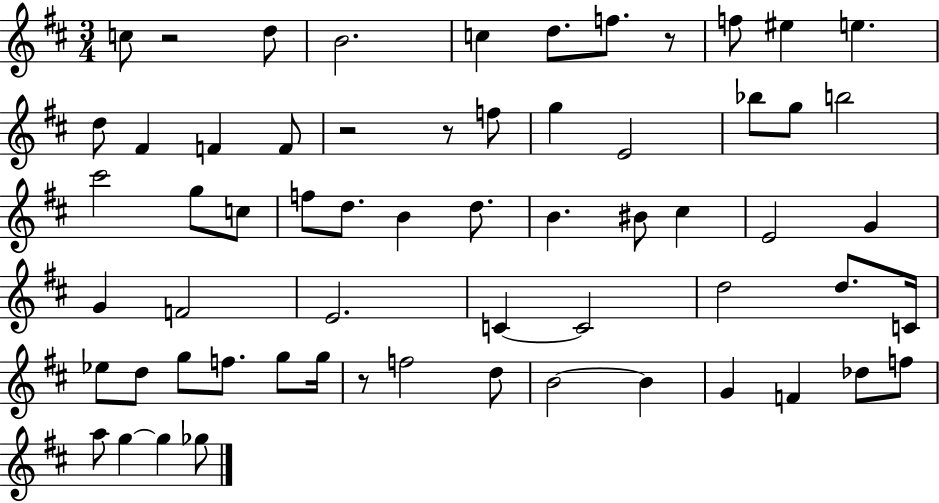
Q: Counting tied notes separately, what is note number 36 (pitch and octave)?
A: C4